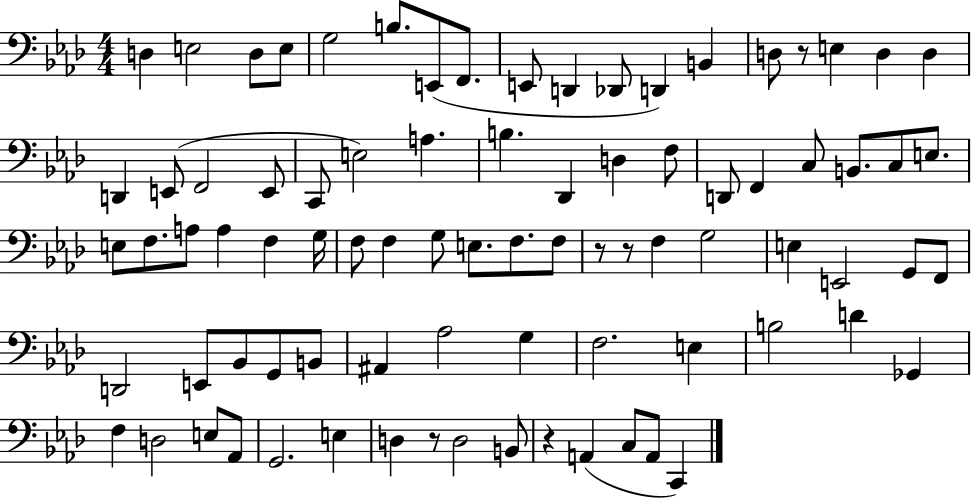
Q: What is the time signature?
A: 4/4